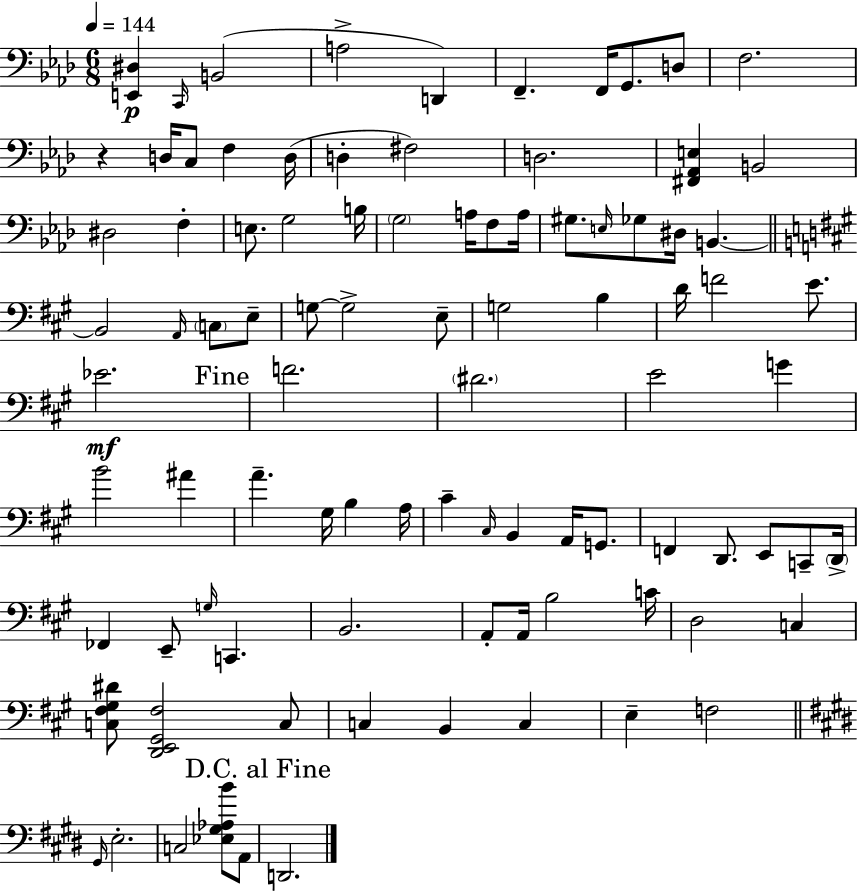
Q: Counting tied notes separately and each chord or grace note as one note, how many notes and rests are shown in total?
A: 92